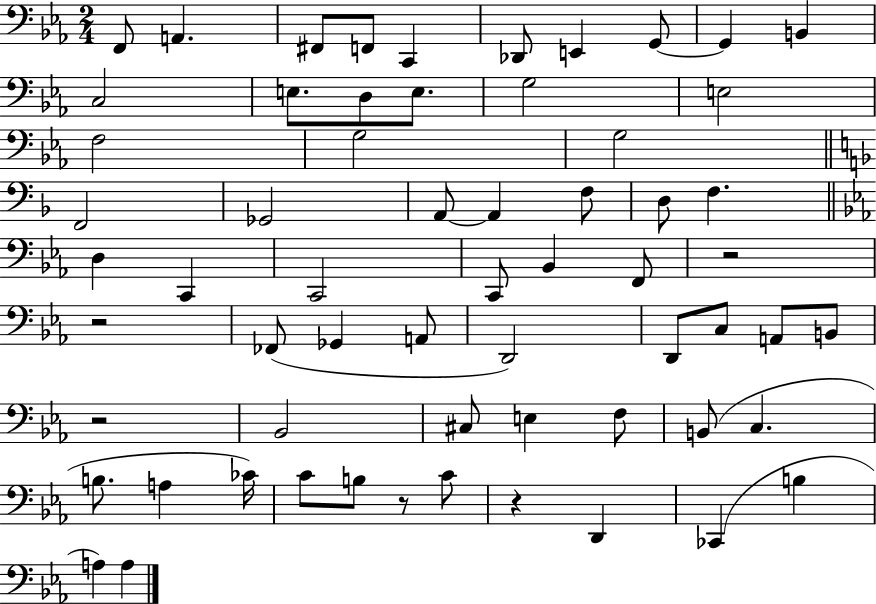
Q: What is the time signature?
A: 2/4